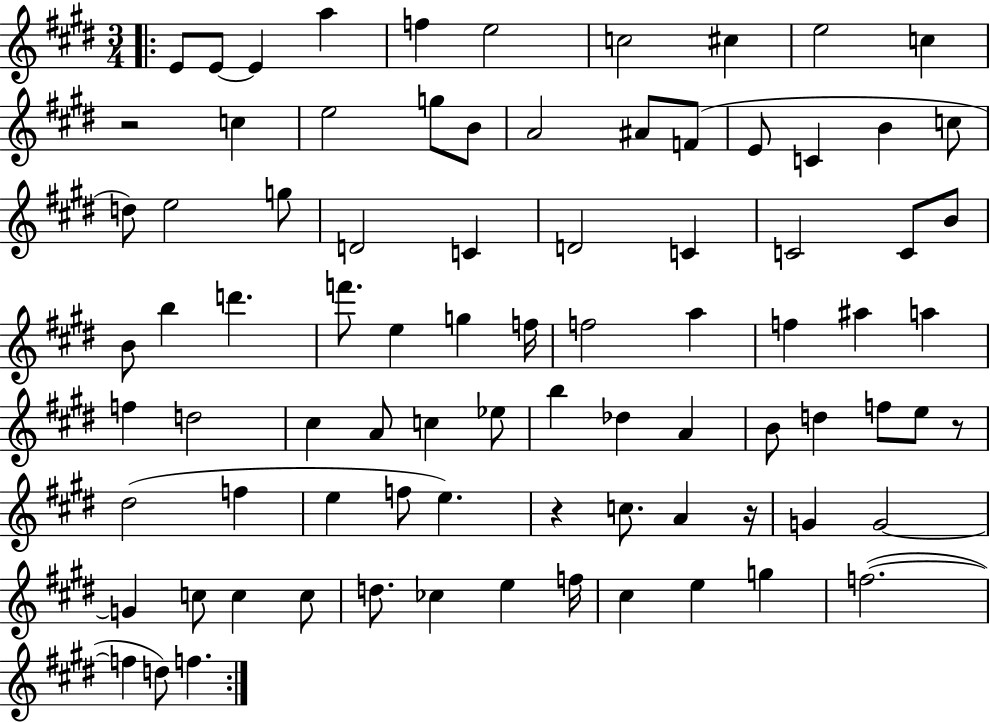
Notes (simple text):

E4/e E4/e E4/q A5/q F5/q E5/h C5/h C#5/q E5/h C5/q R/h C5/q E5/h G5/e B4/e A4/h A#4/e F4/e E4/e C4/q B4/q C5/e D5/e E5/h G5/e D4/h C4/q D4/h C4/q C4/h C4/e B4/e B4/e B5/q D6/q. F6/e. E5/q G5/q F5/s F5/h A5/q F5/q A#5/q A5/q F5/q D5/h C#5/q A4/e C5/q Eb5/e B5/q Db5/q A4/q B4/e D5/q F5/e E5/e R/e D#5/h F5/q E5/q F5/e E5/q. R/q C5/e. A4/q R/s G4/q G4/h G4/q C5/e C5/q C5/e D5/e. Cb5/q E5/q F5/s C#5/q E5/q G5/q F5/h. F5/q D5/e F5/q.